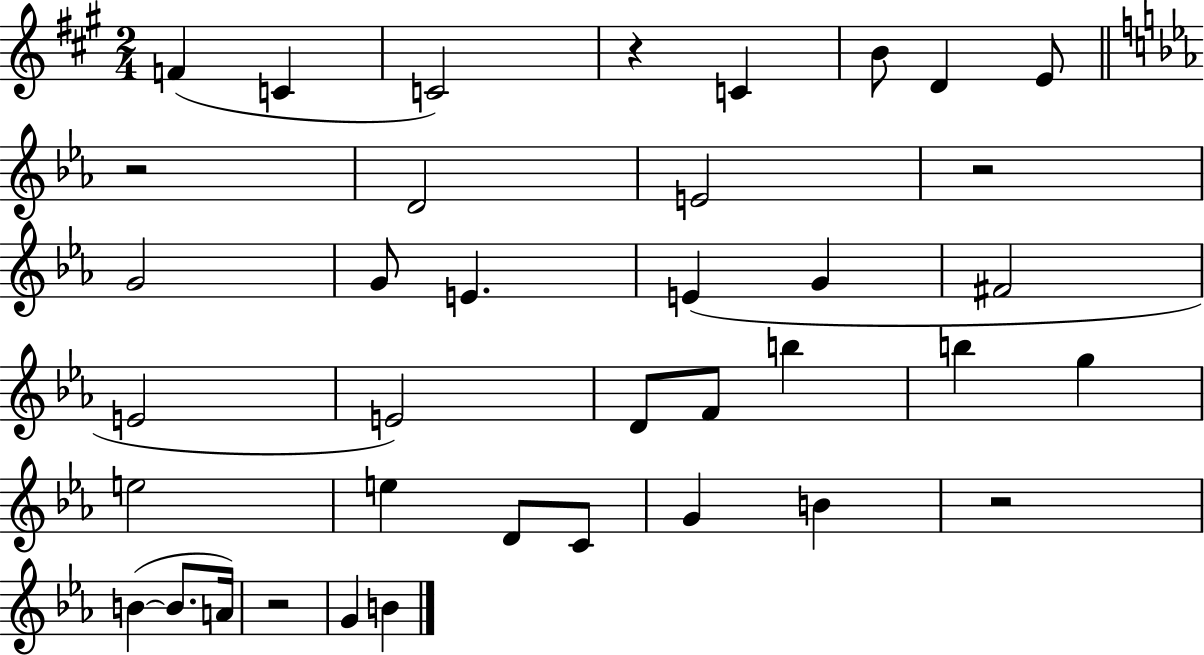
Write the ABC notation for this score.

X:1
T:
M:2/4
L:1/8
K:A
(=F2 =C2 | =C4) | z2 =C2 | B D2 E ||
K:Eb
z4 | D4 | =E4 | z4 |
G4 | G =E3 | (=E2 G2 | ^F4 |
=E4 | =E4) | D F =b2 | =b2 g2 |
=e4 | =e2 D C | G2 =B2 | z4 |
(=B2- =B3/2 =A/2) | z4 | G2 =B2 |]